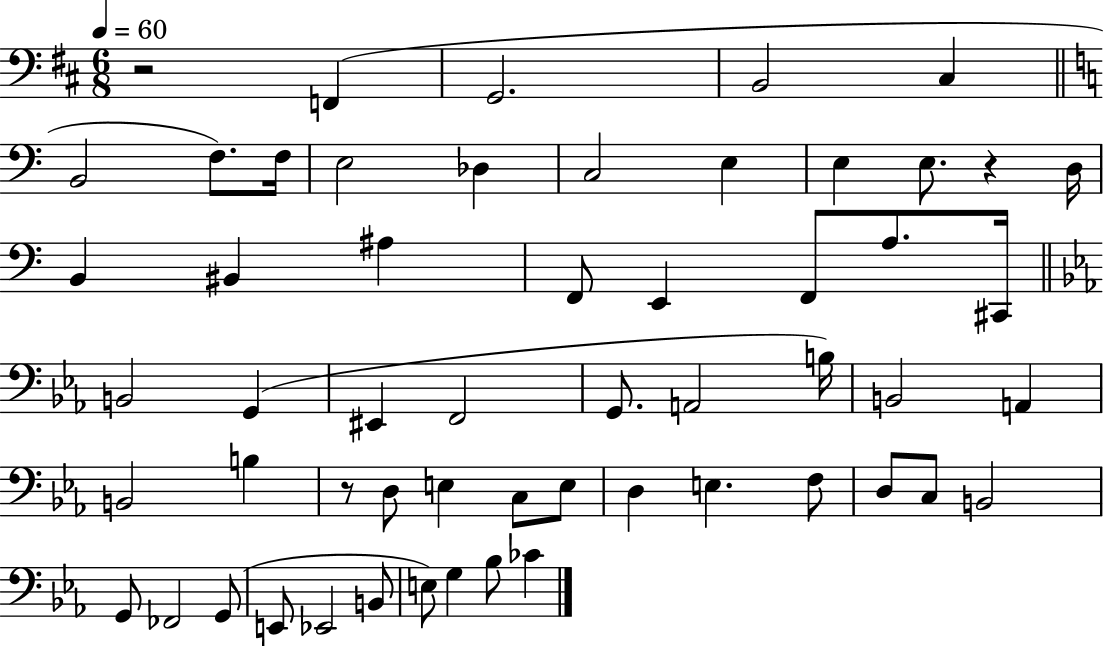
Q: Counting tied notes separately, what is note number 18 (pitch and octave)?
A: F2